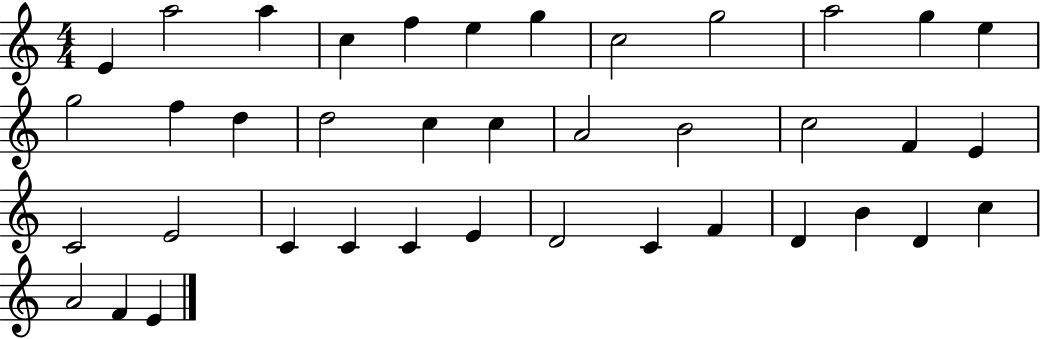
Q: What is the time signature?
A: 4/4